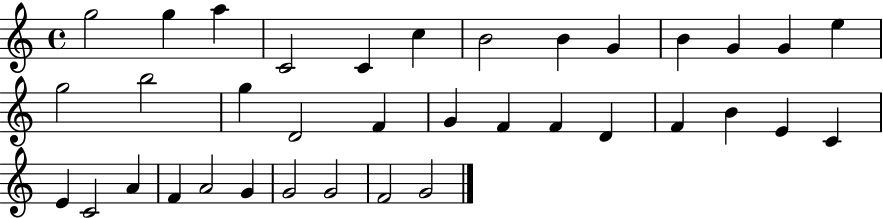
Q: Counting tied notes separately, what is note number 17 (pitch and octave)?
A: D4